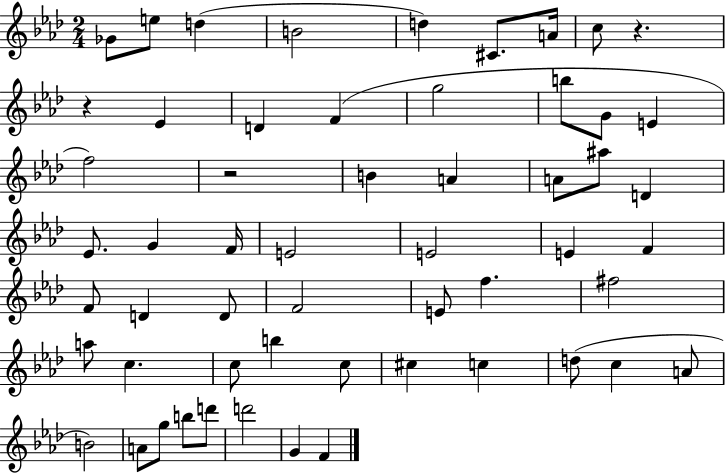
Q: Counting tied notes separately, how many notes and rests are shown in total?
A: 56